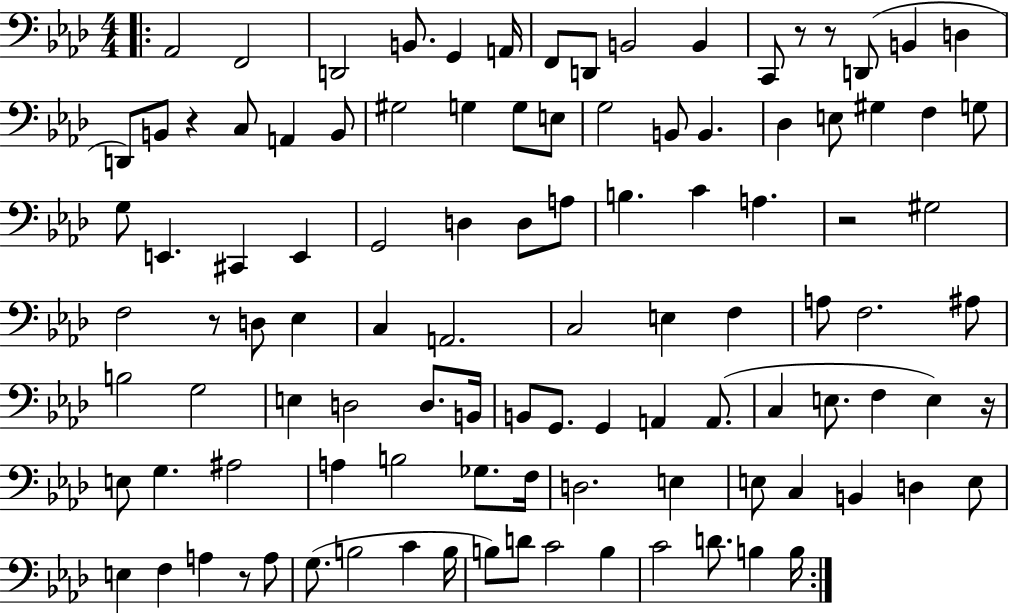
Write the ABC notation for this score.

X:1
T:
M:4/4
L:1/8
K:Ab clef=bass
|: A,,4 F,,4 | =D,,4 =B,,3/2 G,,2 =A,,/2 | F,, =D,, =B,,4 =B,,2 | C,, z z (=D,, =B,,2 =D,2 |
=D,,) =B,, z2 C, =A,,2 =B,, | ^G,4 =G,2 =G, =E, | G,4 =B,, =B,,3 | D,2 =E, ^G,2 F,2 =G, |
G, =E,,3 ^C,,2 =E,,2 | G,,4 =D,2 =D, =A, | =B,3 C2 =A,3 | z4 ^G,4 |
F,4 z =D, E,2 | C,2 =A,,6 | C,4 =E,2 F,2 | =A, F,6 ^A, |
=B,4 G,4 | =E,2 =D,4 =D,3/2 =B,,/2 | =B,, G,,3/2 G,,2 =A,,2 (=A,,3/2 | C,2 =E,3/2 F,2 =E,2) z/2 |
=E, G,3 ^A,4 | =A,2 =B,4 _G,3/2 F,/2 | =D,6 =E,2 | =E, C,2 =B,,2 =D,2 =E, |
=E,2 F,2 =A,2 z =A, | (G,3/2 =B,4 C2 =B,/2 | =B,) =D C4 =B,2 | C4 =D3/2 =B,2 =B,/2 :|